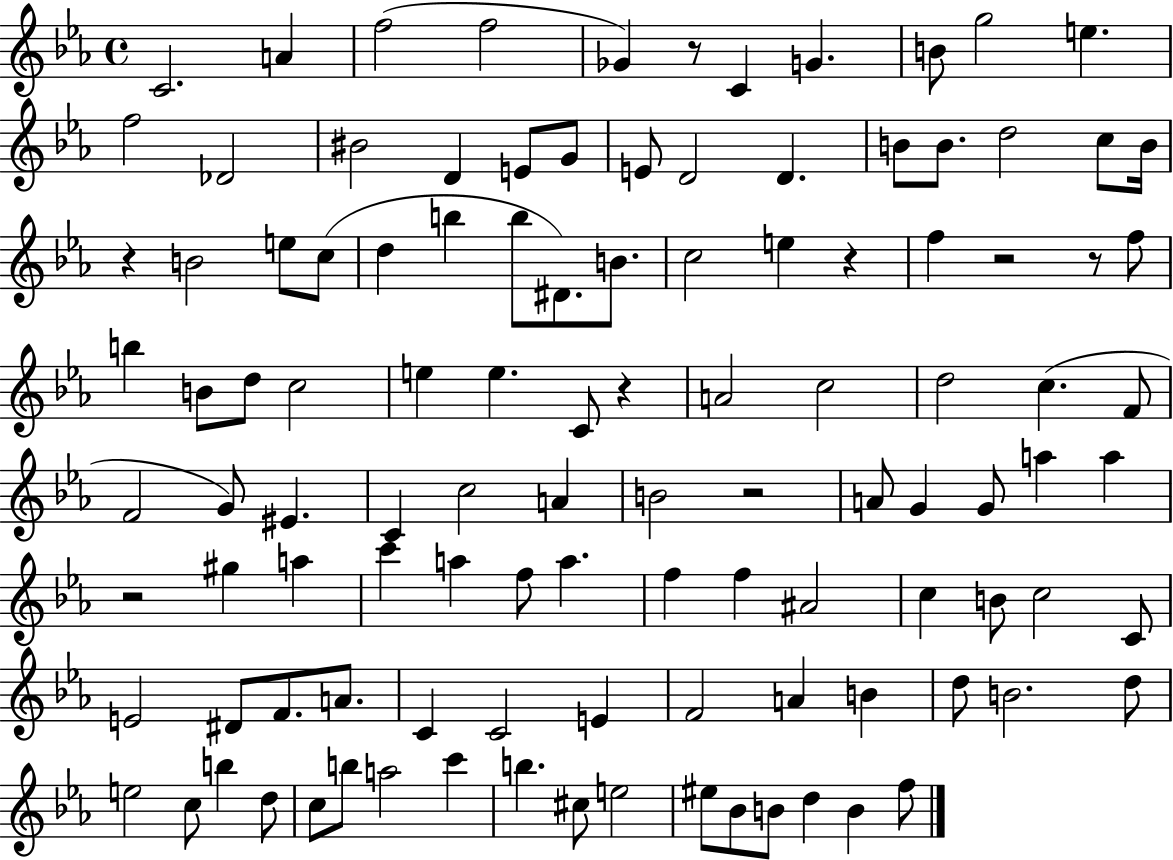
C4/h. A4/q F5/h F5/h Gb4/q R/e C4/q G4/q. B4/e G5/h E5/q. F5/h Db4/h B#4/h D4/q E4/e G4/e E4/e D4/h D4/q. B4/e B4/e. D5/h C5/e B4/s R/q B4/h E5/e C5/e D5/q B5/q B5/e D#4/e. B4/e. C5/h E5/q R/q F5/q R/h R/e F5/e B5/q B4/e D5/e C5/h E5/q E5/q. C4/e R/q A4/h C5/h D5/h C5/q. F4/e F4/h G4/e E#4/q. C4/q C5/h A4/q B4/h R/h A4/e G4/q G4/e A5/q A5/q R/h G#5/q A5/q C6/q A5/q F5/e A5/q. F5/q F5/q A#4/h C5/q B4/e C5/h C4/e E4/h D#4/e F4/e. A4/e. C4/q C4/h E4/q F4/h A4/q B4/q D5/e B4/h. D5/e E5/h C5/e B5/q D5/e C5/e B5/e A5/h C6/q B5/q. C#5/e E5/h E#5/e Bb4/e B4/e D5/q B4/q F5/e